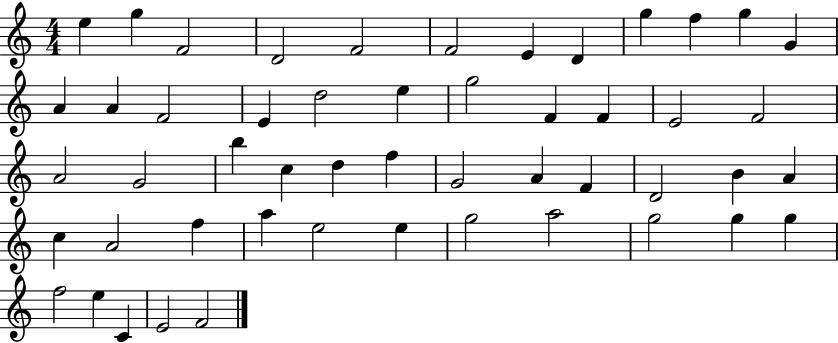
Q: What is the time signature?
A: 4/4